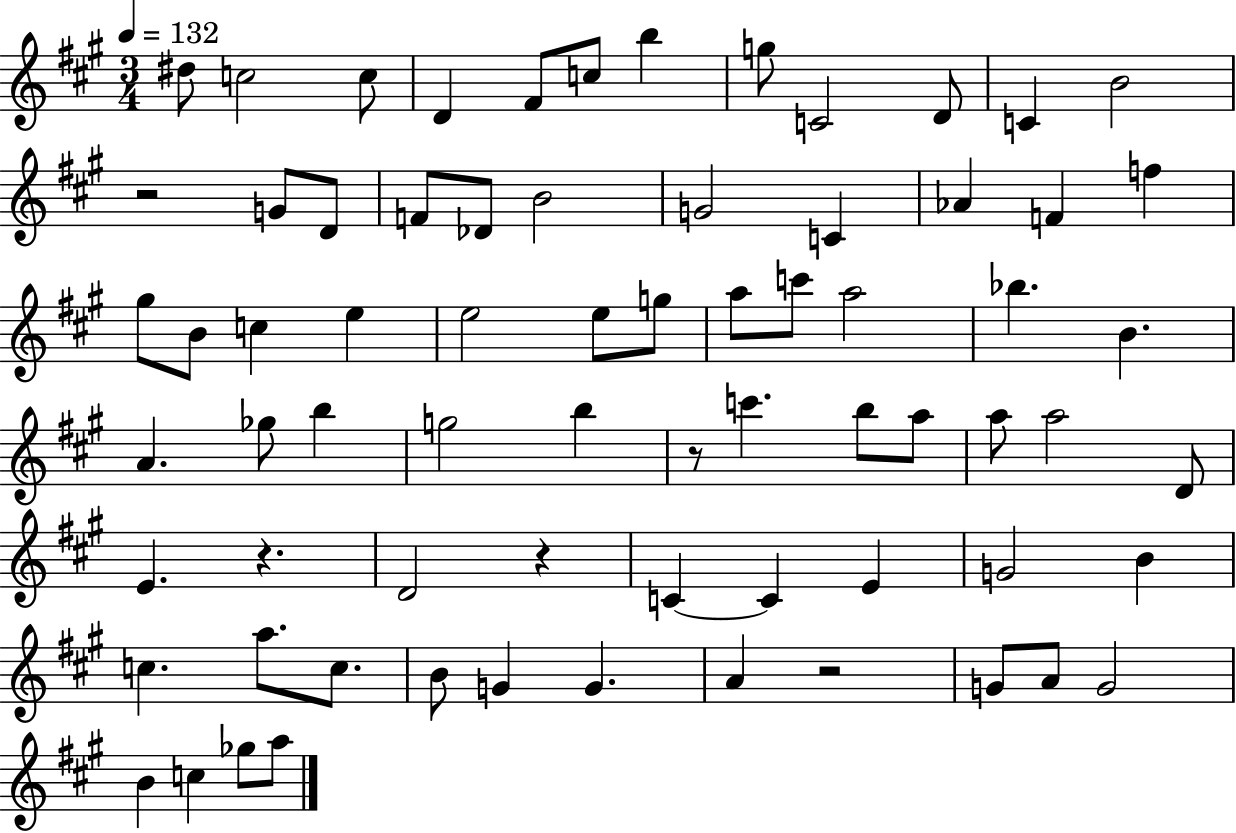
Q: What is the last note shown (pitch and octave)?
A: A5